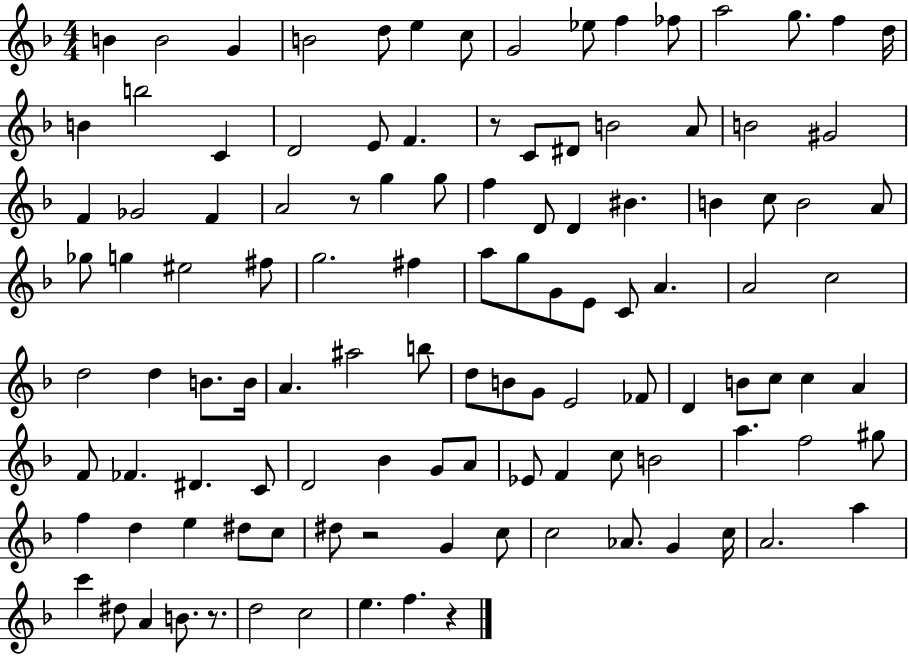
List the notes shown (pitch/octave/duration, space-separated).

B4/q B4/h G4/q B4/h D5/e E5/q C5/e G4/h Eb5/e F5/q Fb5/e A5/h G5/e. F5/q D5/s B4/q B5/h C4/q D4/h E4/e F4/q. R/e C4/e D#4/e B4/h A4/e B4/h G#4/h F4/q Gb4/h F4/q A4/h R/e G5/q G5/e F5/q D4/e D4/q B#4/q. B4/q C5/e B4/h A4/e Gb5/e G5/q E#5/h F#5/e G5/h. F#5/q A5/e G5/e G4/e E4/e C4/e A4/q. A4/h C5/h D5/h D5/q B4/e. B4/s A4/q. A#5/h B5/e D5/e B4/e G4/e E4/h Fb4/e D4/q B4/e C5/e C5/q A4/q F4/e Fb4/q. D#4/q. C4/e D4/h Bb4/q G4/e A4/e Eb4/e F4/q C5/e B4/h A5/q. F5/h G#5/e F5/q D5/q E5/q D#5/e C5/e D#5/e R/h G4/q C5/e C5/h Ab4/e. G4/q C5/s A4/h. A5/q C6/q D#5/e A4/q B4/e. R/e. D5/h C5/h E5/q. F5/q. R/q